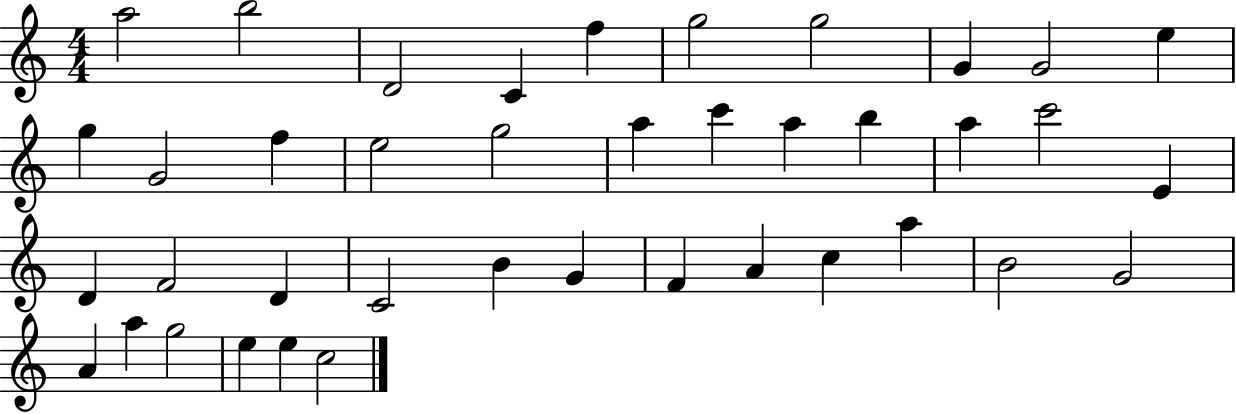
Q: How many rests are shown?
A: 0